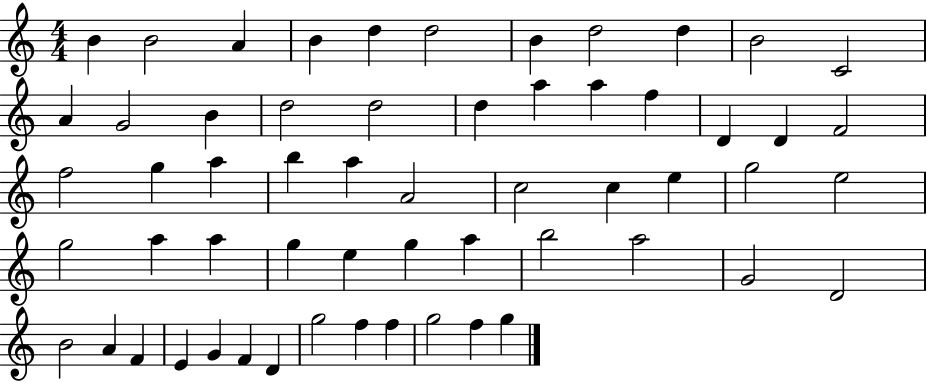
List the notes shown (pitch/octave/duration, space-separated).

B4/q B4/h A4/q B4/q D5/q D5/h B4/q D5/h D5/q B4/h C4/h A4/q G4/h B4/q D5/h D5/h D5/q A5/q A5/q F5/q D4/q D4/q F4/h F5/h G5/q A5/q B5/q A5/q A4/h C5/h C5/q E5/q G5/h E5/h G5/h A5/q A5/q G5/q E5/q G5/q A5/q B5/h A5/h G4/h D4/h B4/h A4/q F4/q E4/q G4/q F4/q D4/q G5/h F5/q F5/q G5/h F5/q G5/q